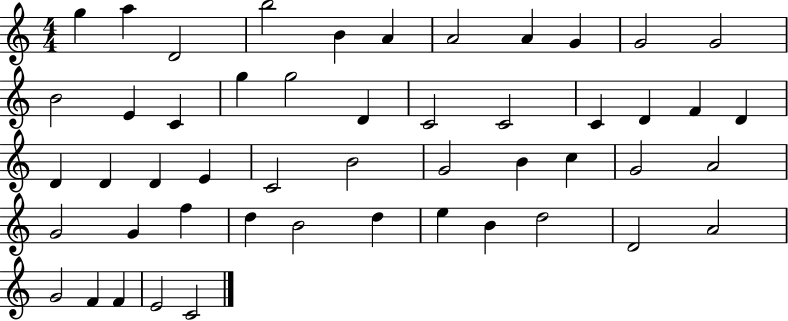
X:1
T:
M:4/4
L:1/8
K:C
g2 a2 D4 | b4 B2 A2 | A4 A2 G2 | G4 G4 |
B4 E2 C2 | g2 g4 D2 | C4 C4 | C2 D2 F2 D2 |
D2 D2 D2 E2 | C4 B4 | G4 B2 c2 | G4 A4 |
G4 G2 f2 | d2 B4 d2 | e2 B2 d4 | D4 A4 |
G4 F2 F2 | E4 C4 |]